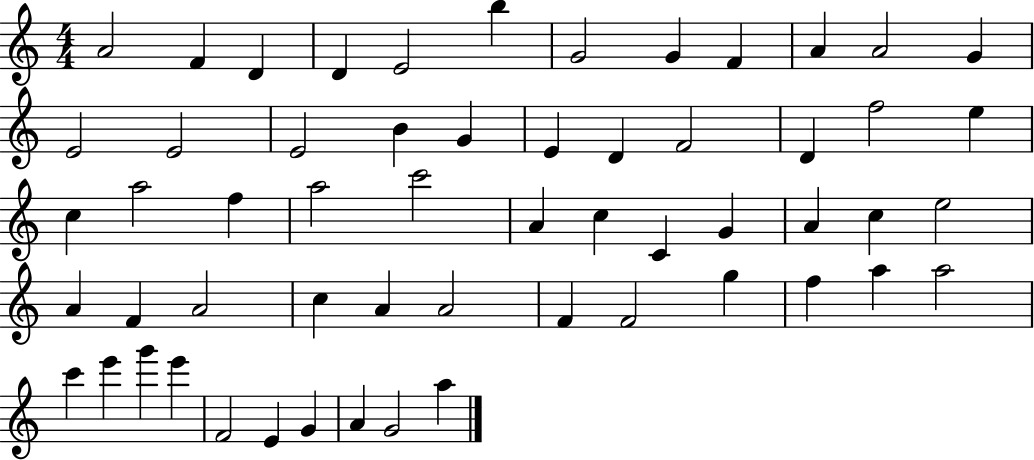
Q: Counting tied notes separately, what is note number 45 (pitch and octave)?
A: F5